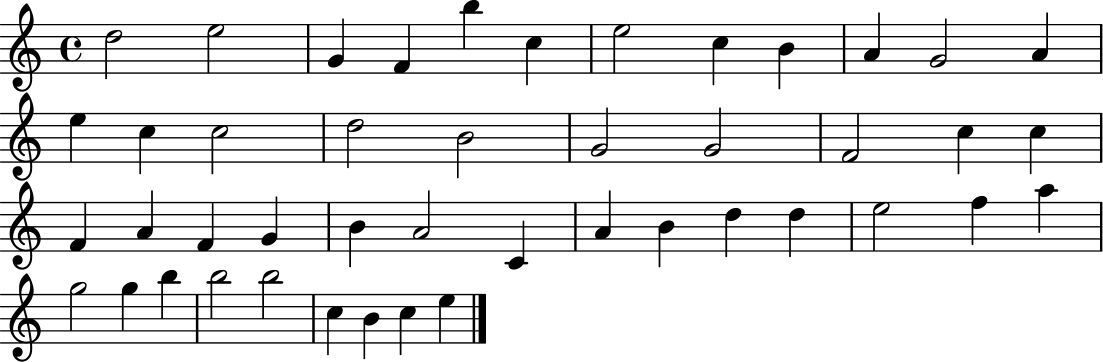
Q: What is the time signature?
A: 4/4